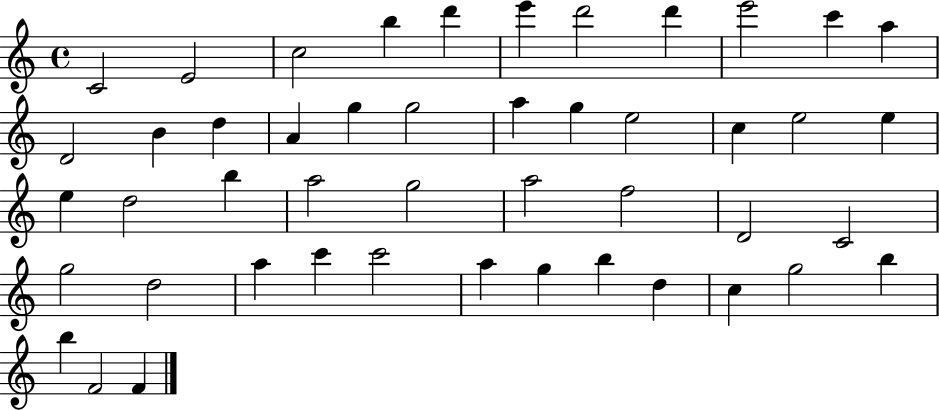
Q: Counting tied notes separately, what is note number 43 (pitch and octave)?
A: G5